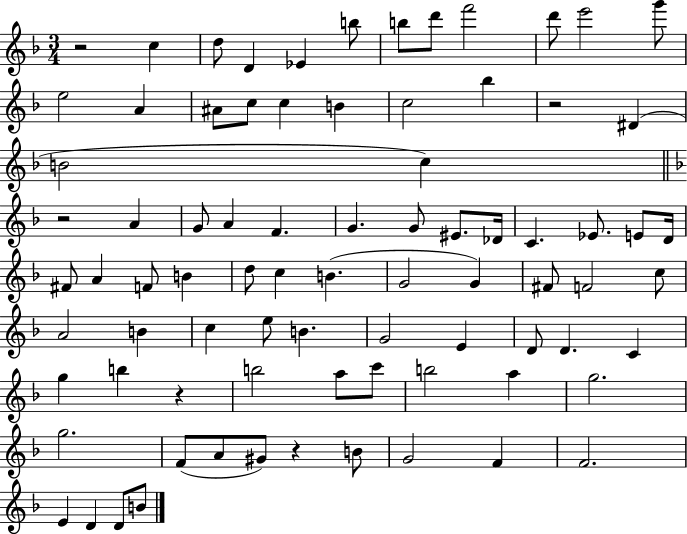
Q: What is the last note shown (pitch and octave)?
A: B4